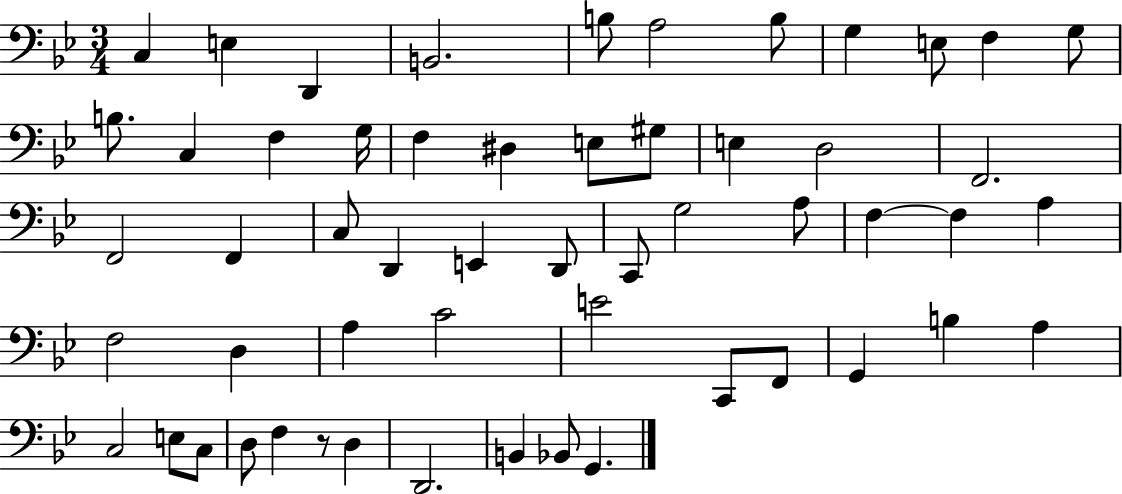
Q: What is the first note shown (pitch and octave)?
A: C3